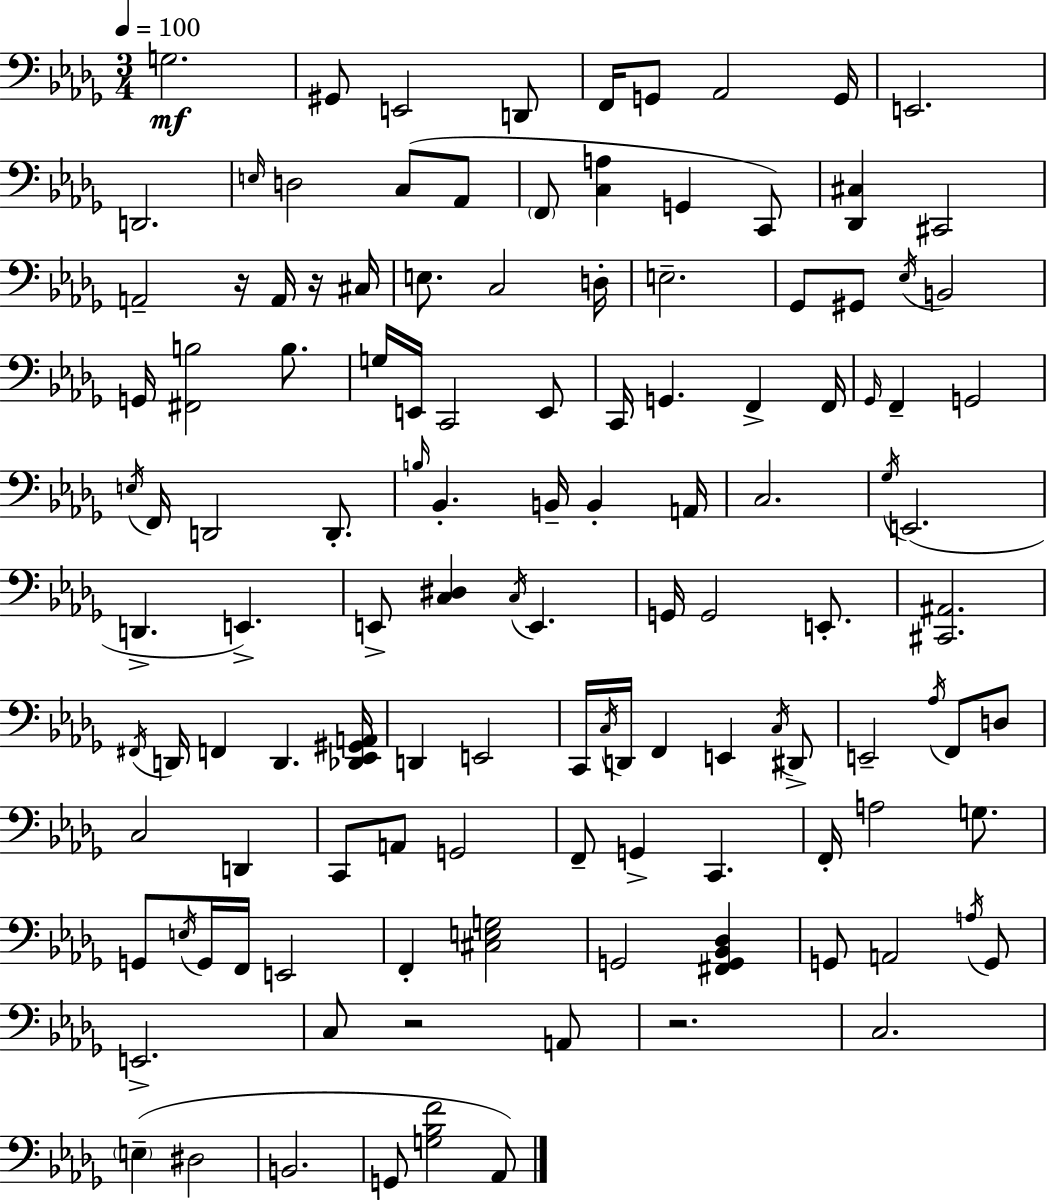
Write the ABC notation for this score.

X:1
T:
M:3/4
L:1/8
Q:1/4=100
K:Bbm clef=bass
!mf!=G,6 | ^G,, =E,,4 =D,, | F,,/2 =G,, A,,4 =G,,/2 | =E,,6 |
=D,,6 | {=E,/2} =D,4 (C, A,, | F,, [C,=A,]2 =G,,2 C,,) | [D,,^C,]2 ^C,,4 |
!tenuto!=A,,4 z/2 =A,,/2 z/2 ^C,/2 | =E,3/2 C,4 .=D,/2 | !tenuto!=E,6 | G,, ^G,, {/E,/2} =B,,4 |
=G,,/2 [^F,,=B,]4 =B,3/2 | =G,/2 =E,,/2 C,,4 =E,, | C,,/2 =G,,3 !accent!F,,2 F,,/2 | {G,,/2} !tenuto!F,,2 =G,,4 |
{/=E,/2} F,,/2 =D,,4 .=D,,3/2 | {=B,/2} ._B,,3 !tenuto!=B,,/2 .=B,,2 =A,,/2 | C,6 | {/G,/2} (=E,,6 |
!accent!=D,,3 !accent!=E,,3) | !accent!=E,, [C,^D,]2 {/C,/2} =E,,3 | =G,,/2 =G,,4 .=E,,3/2 | [^C,,^A,,]6 |
{/^F,,/2} =D,,/2 =F,,2 =D,,3 [_D,,E,,^G,,=A,,]/2 | =D,,2 =E,,4 | C,,/2 {/C,/2} =D,,/2 F,,2 =E,,2 {/C,/2} !accent!^D,, | !tenuto!=E,,4 {/A,/2} F,, =D, |
C,4 =D,,2 | C,, =A,, =G,,4 | !tenuto!F,, !accent!=G,,2 C,,3 | .F,,/2 =A,4 =G,3/2 |
=G,, {/=E,/2} =G,,/2 F,,/2 =E,,4 | .F,,2 [^C,=E,=G,]4 | =G,,4 [^F,,=G,,B,,D,]2 | =G,, =A,,4 {/=A,/2} =G,, |
!accent!=E,,6 | C, z4 =A,, | z6 | C,6 |
(!tenuto!=E,2 ^D,4 | =B,,6 | =G,, [=G,B,F]4 A,,) |]